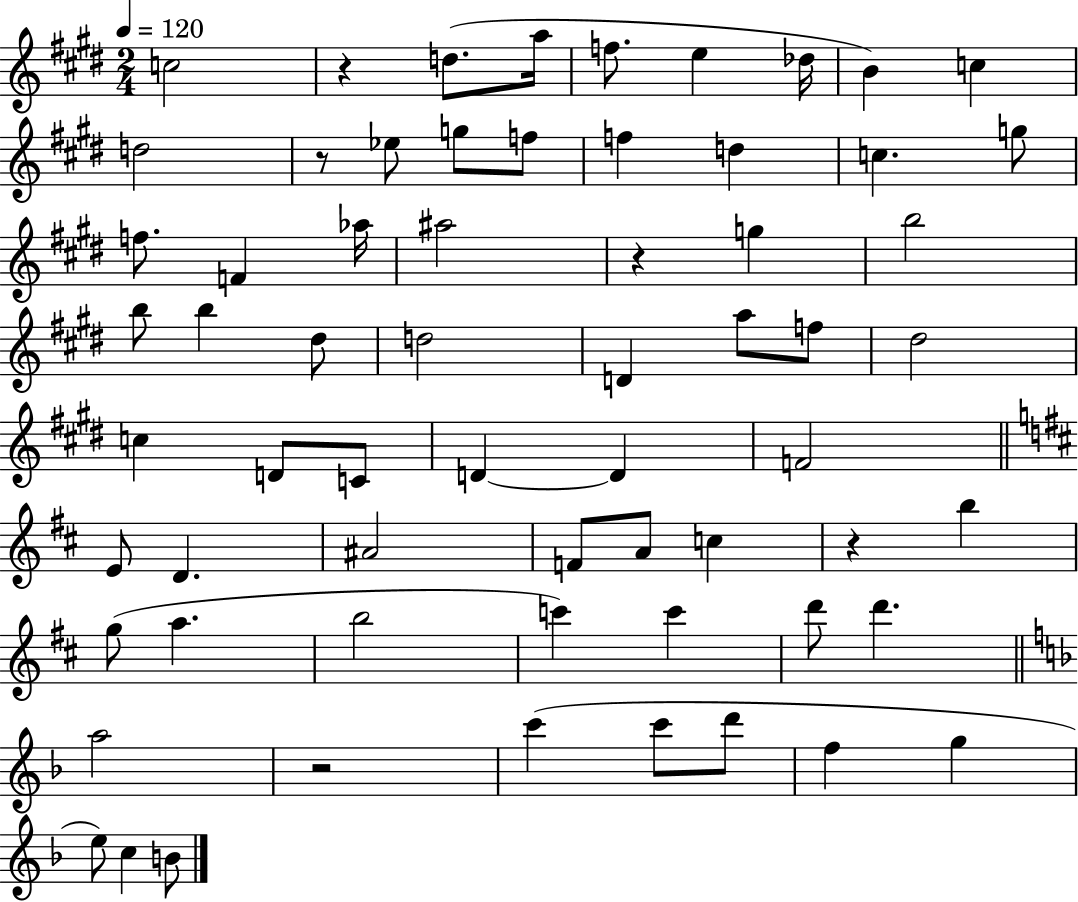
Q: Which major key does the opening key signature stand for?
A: E major